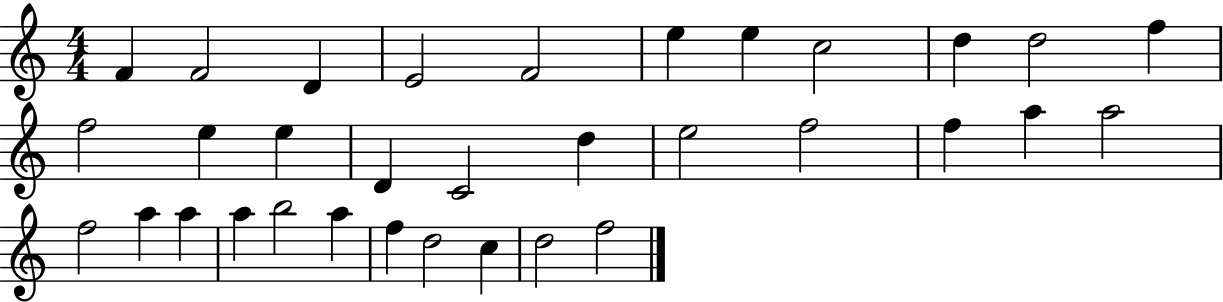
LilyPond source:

{
  \clef treble
  \numericTimeSignature
  \time 4/4
  \key c \major
  f'4 f'2 d'4 | e'2 f'2 | e''4 e''4 c''2 | d''4 d''2 f''4 | \break f''2 e''4 e''4 | d'4 c'2 d''4 | e''2 f''2 | f''4 a''4 a''2 | \break f''2 a''4 a''4 | a''4 b''2 a''4 | f''4 d''2 c''4 | d''2 f''2 | \break \bar "|."
}